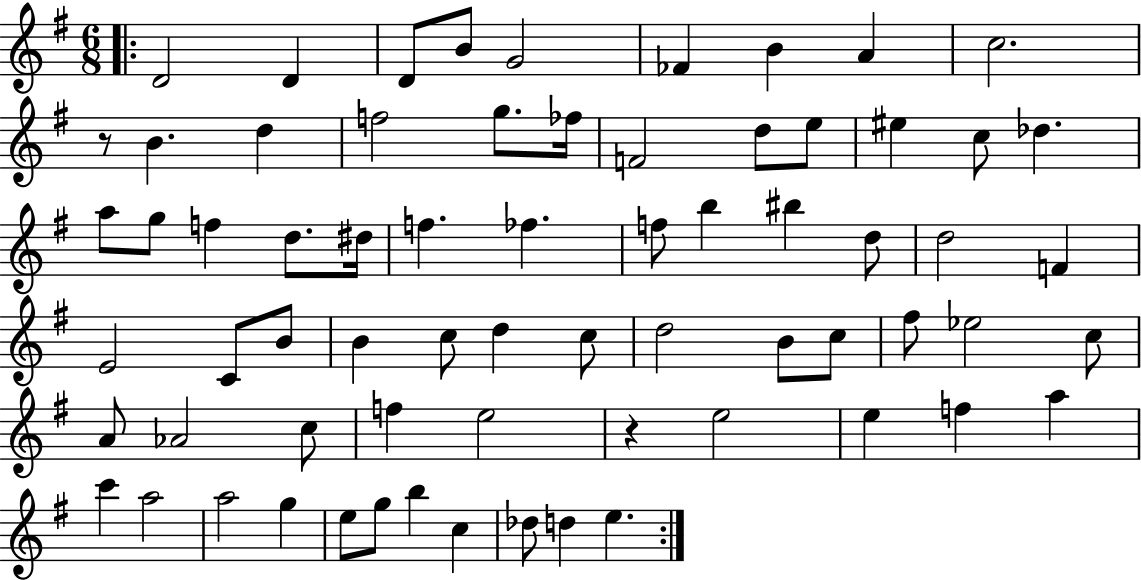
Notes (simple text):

D4/h D4/q D4/e B4/e G4/h Fb4/q B4/q A4/q C5/h. R/e B4/q. D5/q F5/h G5/e. Fb5/s F4/h D5/e E5/e E#5/q C5/e Db5/q. A5/e G5/e F5/q D5/e. D#5/s F5/q. Fb5/q. F5/e B5/q B#5/q D5/e D5/h F4/q E4/h C4/e B4/e B4/q C5/e D5/q C5/e D5/h B4/e C5/e F#5/e Eb5/h C5/e A4/e Ab4/h C5/e F5/q E5/h R/q E5/h E5/q F5/q A5/q C6/q A5/h A5/h G5/q E5/e G5/e B5/q C5/q Db5/e D5/q E5/q.